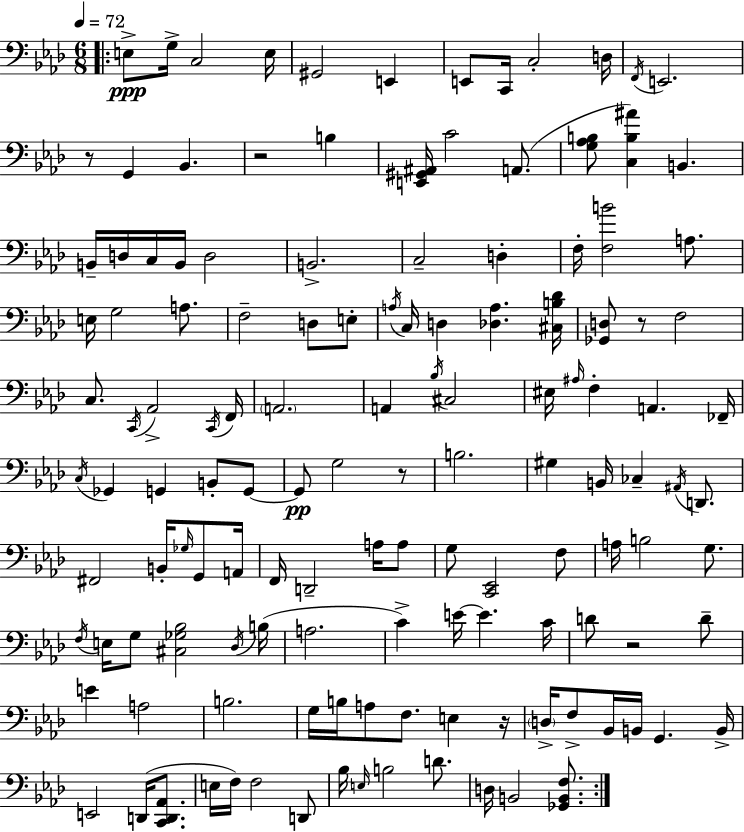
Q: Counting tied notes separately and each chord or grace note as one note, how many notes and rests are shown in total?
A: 134